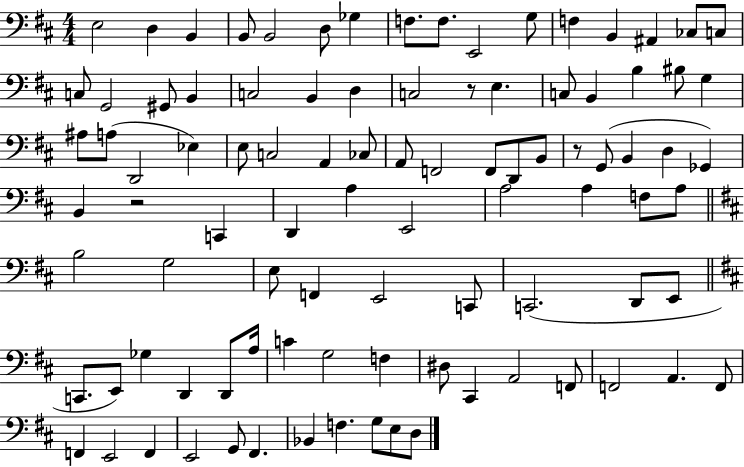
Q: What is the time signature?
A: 4/4